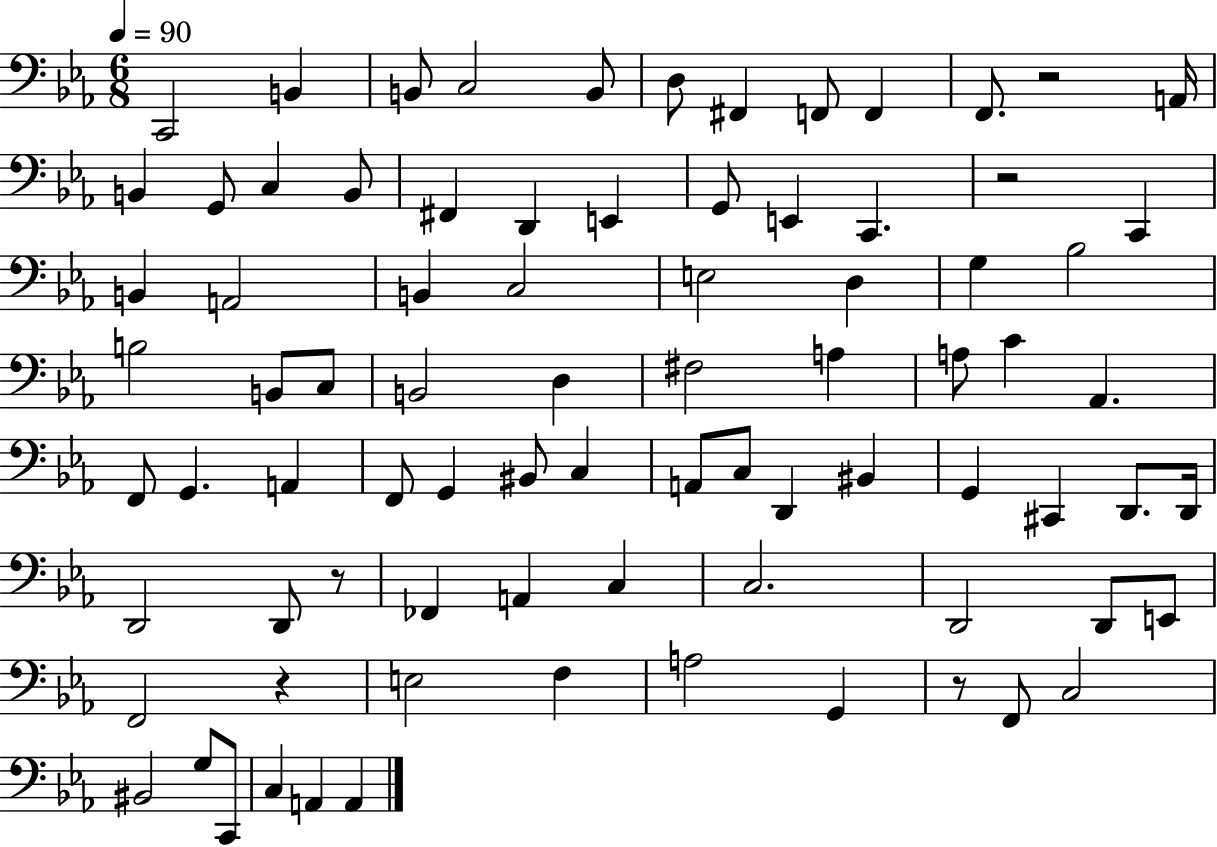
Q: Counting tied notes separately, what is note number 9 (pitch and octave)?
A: F2